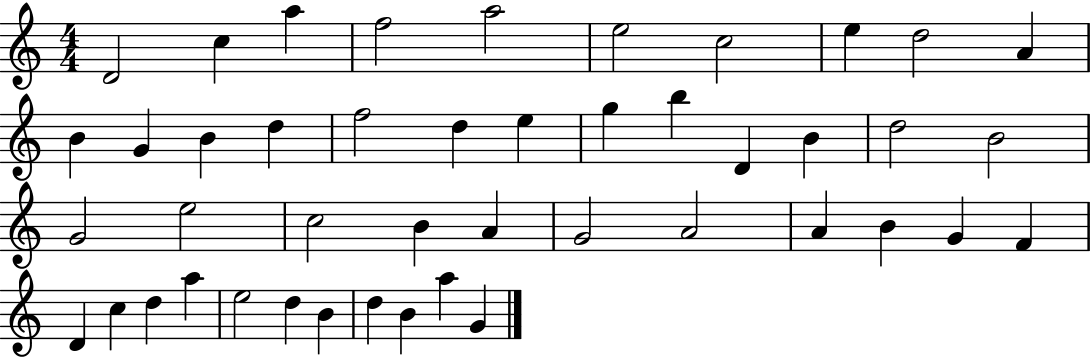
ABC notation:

X:1
T:
M:4/4
L:1/8
K:C
D4 c2 a2 | f4 a4 | e4 c4 | e2 d4 A2 |
B2 G2 B2 d2 | f4 d2 e2 | g2 b2 D2 B2 | d4 B4 |
G4 e4 | c4 B2 A2 | G4 A4 | A2 B2 G2 F2 |
D2 c2 d2 a2 | e4 d2 B2 | d2 B2 a2 G2 |]